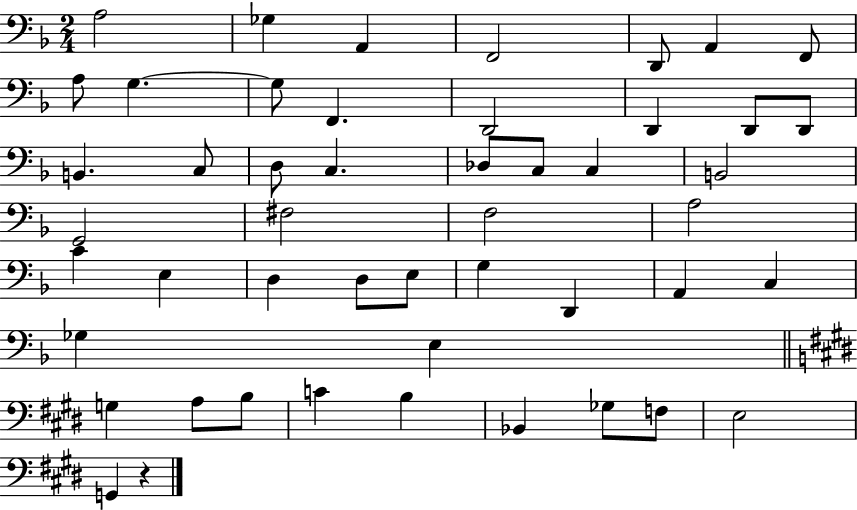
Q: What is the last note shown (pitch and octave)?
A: G2